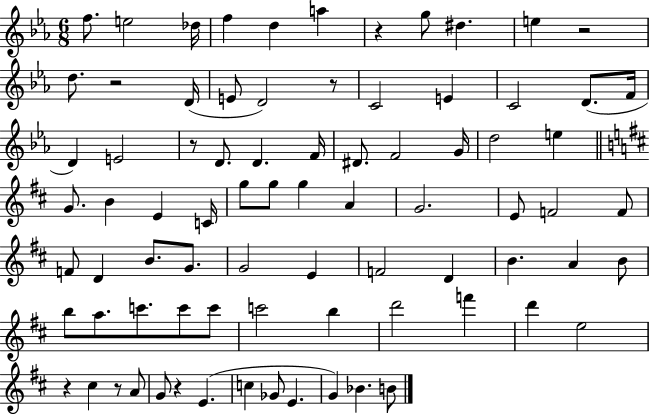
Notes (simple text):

F5/e. E5/h Db5/s F5/q D5/q A5/q R/q G5/e D#5/q. E5/q R/h D5/e. R/h D4/s E4/e D4/h R/e C4/h E4/q C4/h D4/e. F4/s D4/q E4/h R/e D4/e. D4/q. F4/s D#4/e. F4/h G4/s D5/h E5/q G4/e. B4/q E4/q C4/s G5/e G5/e G5/q A4/q G4/h. E4/e F4/h F4/e F4/e D4/q B4/e. G4/e. G4/h E4/q F4/h D4/q B4/q. A4/q B4/e B5/e A5/e. C6/e. C6/e C6/e C6/h B5/q D6/h F6/q D6/q E5/h R/q C#5/q R/e A4/e G4/e R/q E4/q. C5/q Gb4/e E4/q. G4/q Bb4/q. B4/e